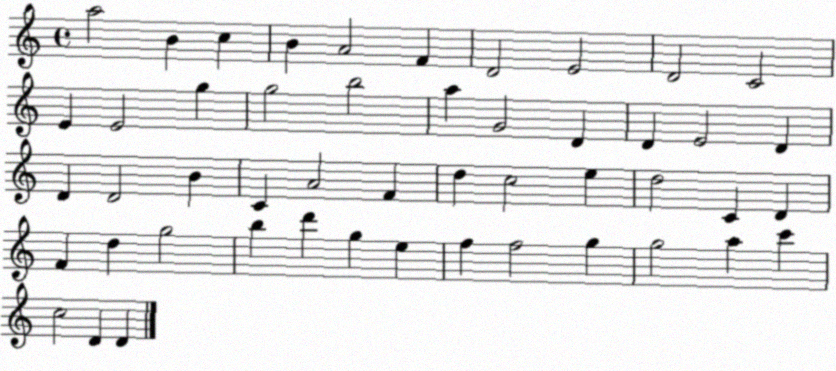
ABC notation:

X:1
T:
M:C
L:1/8
K:C
a4 B2 c2 | B2 A4 F2 | D4 E4 | D4 C4 |
E2 E4 g2 | g4 b4 | a2 G4 D2 | D2 E4 D2 |
D2 D4 B2 | C2 A4 F2 | d2 c4 e2 | d4 C2 D2 |
F2 d2 g4 | b2 d'2 g2 e2 | f2 f4 g2 | g4 a2 c'2 |
c4 D2 D2 |]